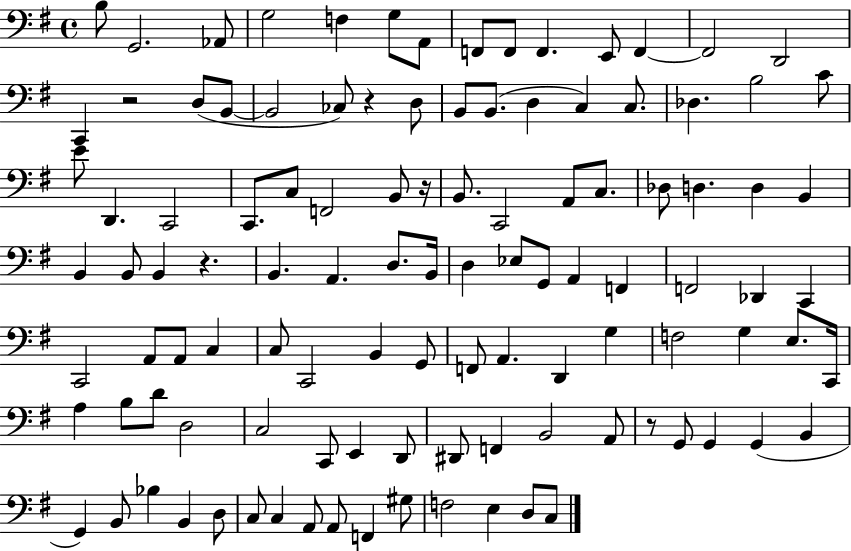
B3/e G2/h. Ab2/e G3/h F3/q G3/e A2/e F2/e F2/e F2/q. E2/e F2/q F2/h D2/h C2/q R/h D3/e B2/e B2/h Cb3/e R/q D3/e B2/e B2/e. D3/q C3/q C3/e. Db3/q. B3/h C4/e E4/e D2/q. C2/h C2/e. C3/e F2/h B2/e R/s B2/e. C2/h A2/e C3/e. Db3/e D3/q. D3/q B2/q B2/q B2/e B2/q R/q. B2/q. A2/q. D3/e. B2/s D3/q Eb3/e G2/e A2/q F2/q F2/h Db2/q C2/q C2/h A2/e A2/e C3/q C3/e C2/h B2/q G2/e F2/e A2/q. D2/q G3/q F3/h G3/q E3/e. C2/s A3/q B3/e D4/e D3/h C3/h C2/e E2/q D2/e D#2/e F2/q B2/h A2/e R/e G2/e G2/q G2/q B2/q G2/q B2/e Bb3/q B2/q D3/e C3/e C3/q A2/e A2/e F2/q G#3/e F3/h E3/q D3/e C3/e